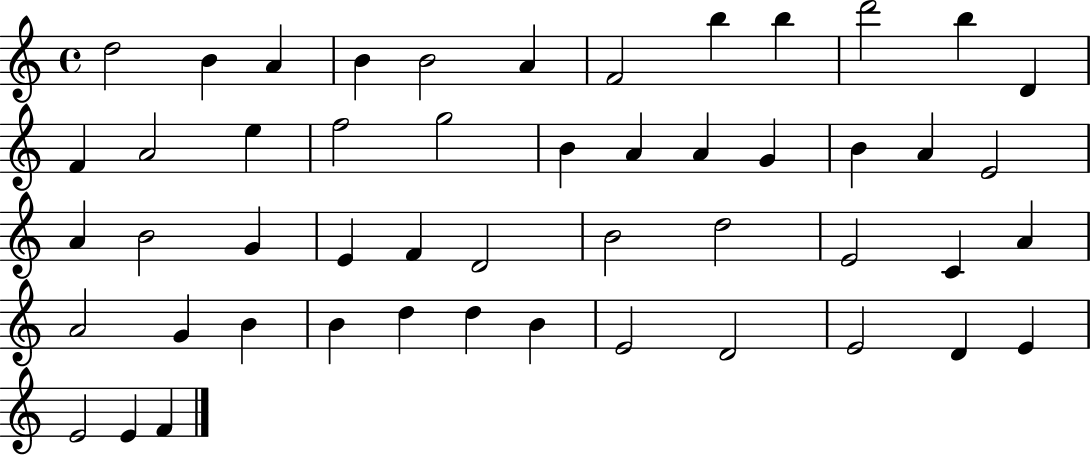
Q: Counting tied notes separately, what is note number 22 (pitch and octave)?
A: B4